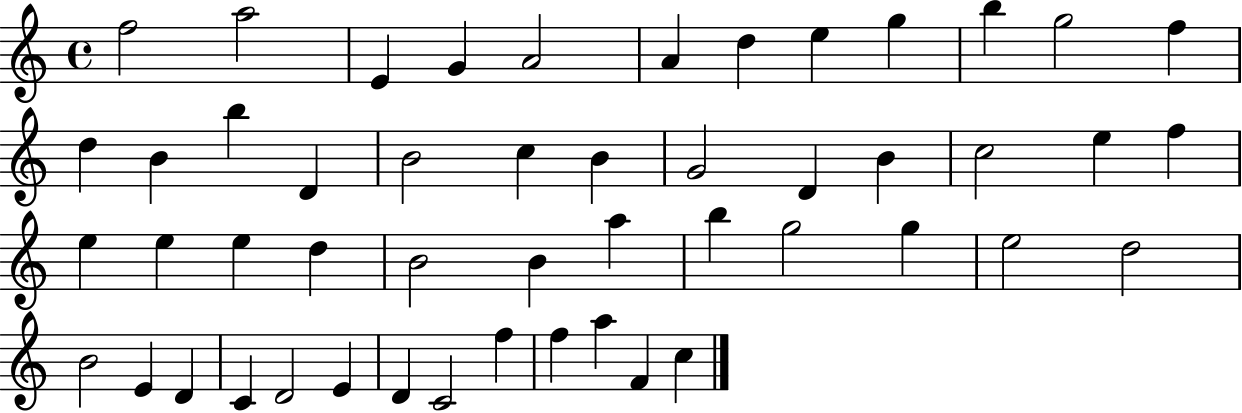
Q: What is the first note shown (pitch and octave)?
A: F5